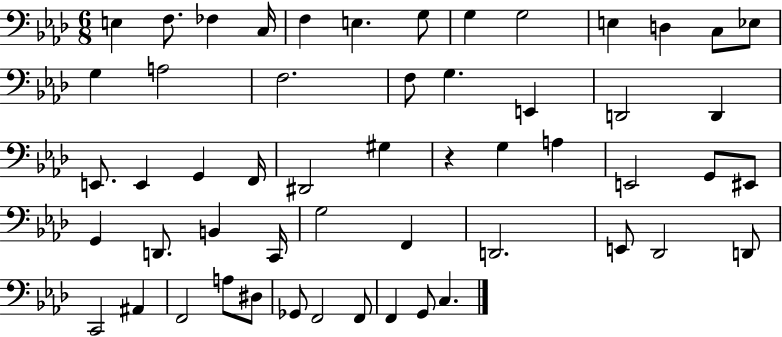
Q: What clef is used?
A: bass